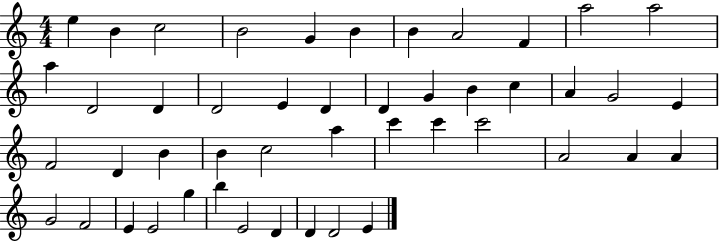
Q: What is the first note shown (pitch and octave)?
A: E5